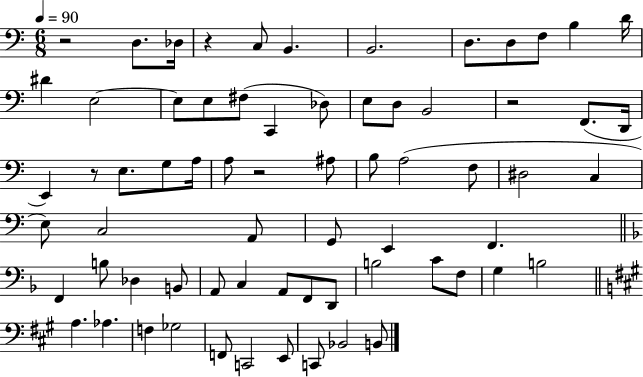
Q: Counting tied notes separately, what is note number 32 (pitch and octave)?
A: D#3